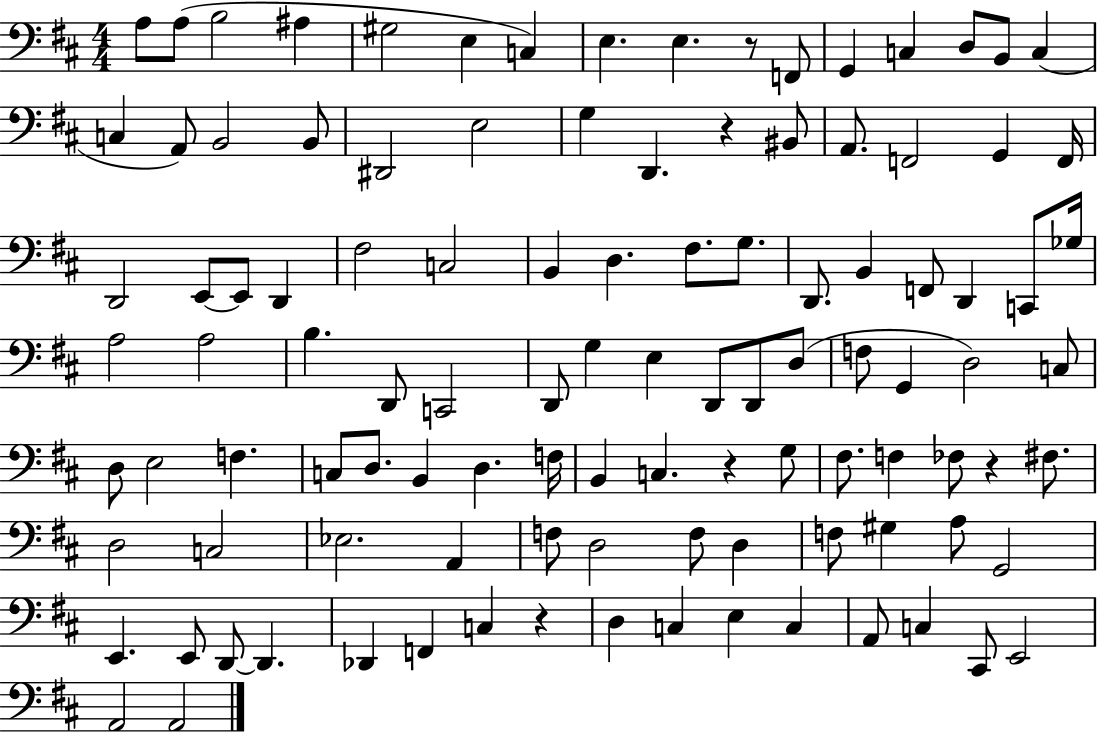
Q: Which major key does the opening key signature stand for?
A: D major